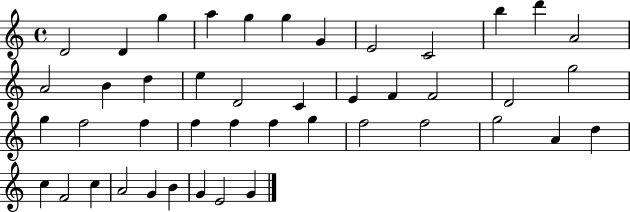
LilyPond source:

{
  \clef treble
  \time 4/4
  \defaultTimeSignature
  \key c \major
  d'2 d'4 g''4 | a''4 g''4 g''4 g'4 | e'2 c'2 | b''4 d'''4 a'2 | \break a'2 b'4 d''4 | e''4 d'2 c'4 | e'4 f'4 f'2 | d'2 g''2 | \break g''4 f''2 f''4 | f''4 f''4 f''4 g''4 | f''2 f''2 | g''2 a'4 d''4 | \break c''4 f'2 c''4 | a'2 g'4 b'4 | g'4 e'2 g'4 | \bar "|."
}